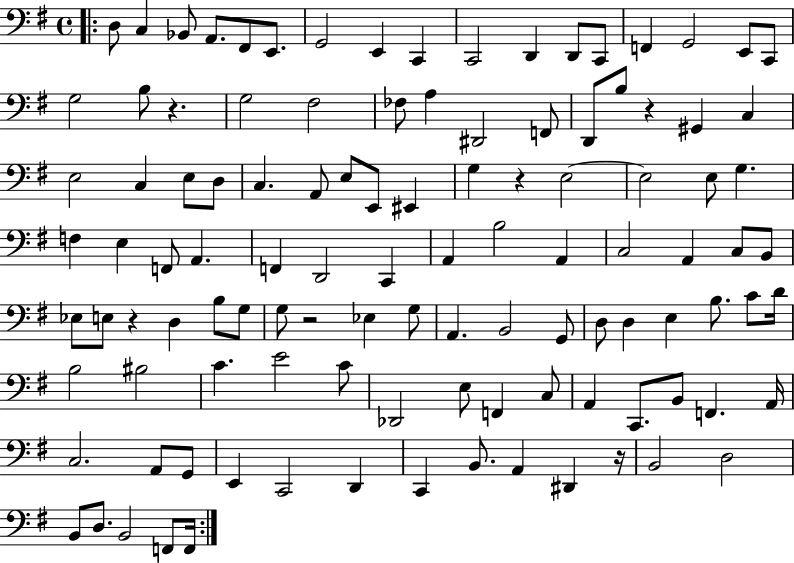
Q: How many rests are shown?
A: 6